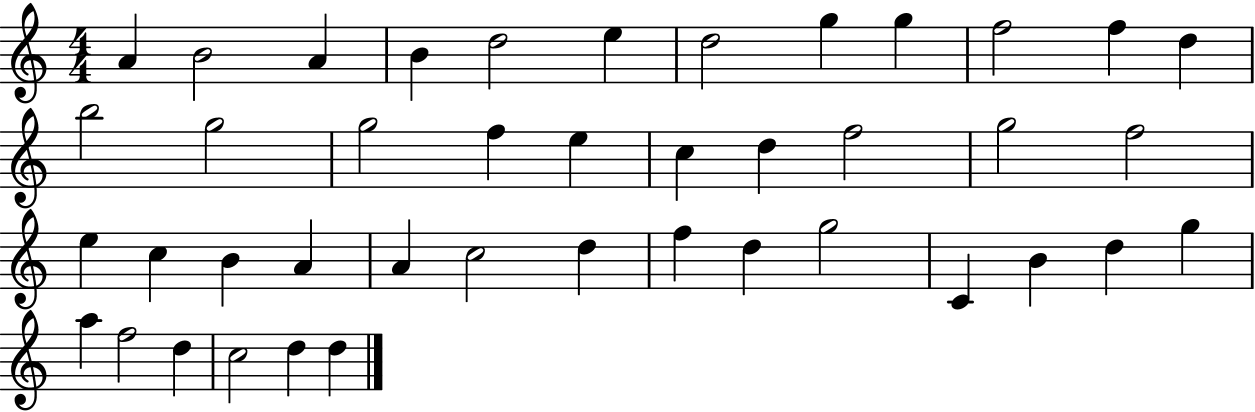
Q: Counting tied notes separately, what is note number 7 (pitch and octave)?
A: D5